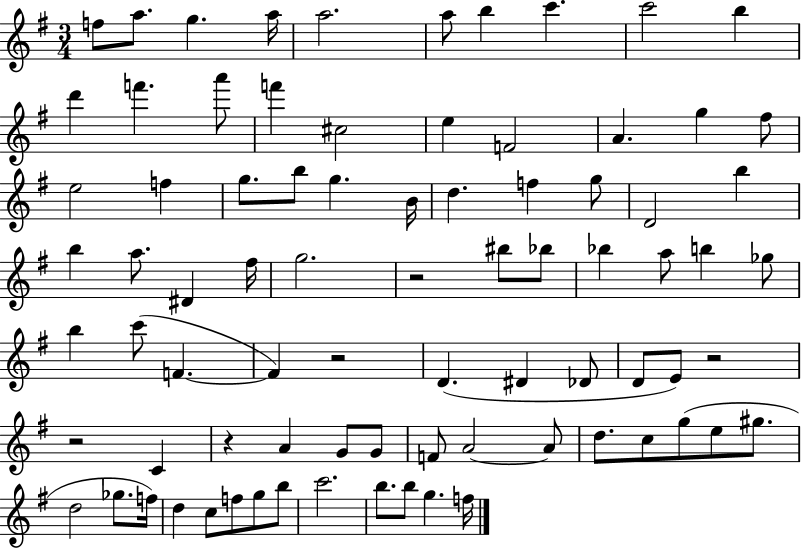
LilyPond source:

{
  \clef treble
  \numericTimeSignature
  \time 3/4
  \key g \major
  f''8 a''8. g''4. a''16 | a''2. | a''8 b''4 c'''4. | c'''2 b''4 | \break d'''4 f'''4. a'''8 | f'''4 cis''2 | e''4 f'2 | a'4. g''4 fis''8 | \break e''2 f''4 | g''8. b''8 g''4. b'16 | d''4. f''4 g''8 | d'2 b''4 | \break b''4 a''8. dis'4 fis''16 | g''2. | r2 bis''8 bes''8 | bes''4 a''8 b''4 ges''8 | \break b''4 c'''8( f'4.~ | f'4) r2 | d'4.( dis'4 des'8 | d'8 e'8) r2 | \break r2 c'4 | r4 a'4 g'8 g'8 | f'8 a'2~ a'8 | d''8. c''8 g''8( e''8 gis''8. | \break d''2 ges''8. f''16) | d''4 c''8 f''8 g''8 b''8 | c'''2. | b''8. b''8 g''4. f''16 | \break \bar "|."
}